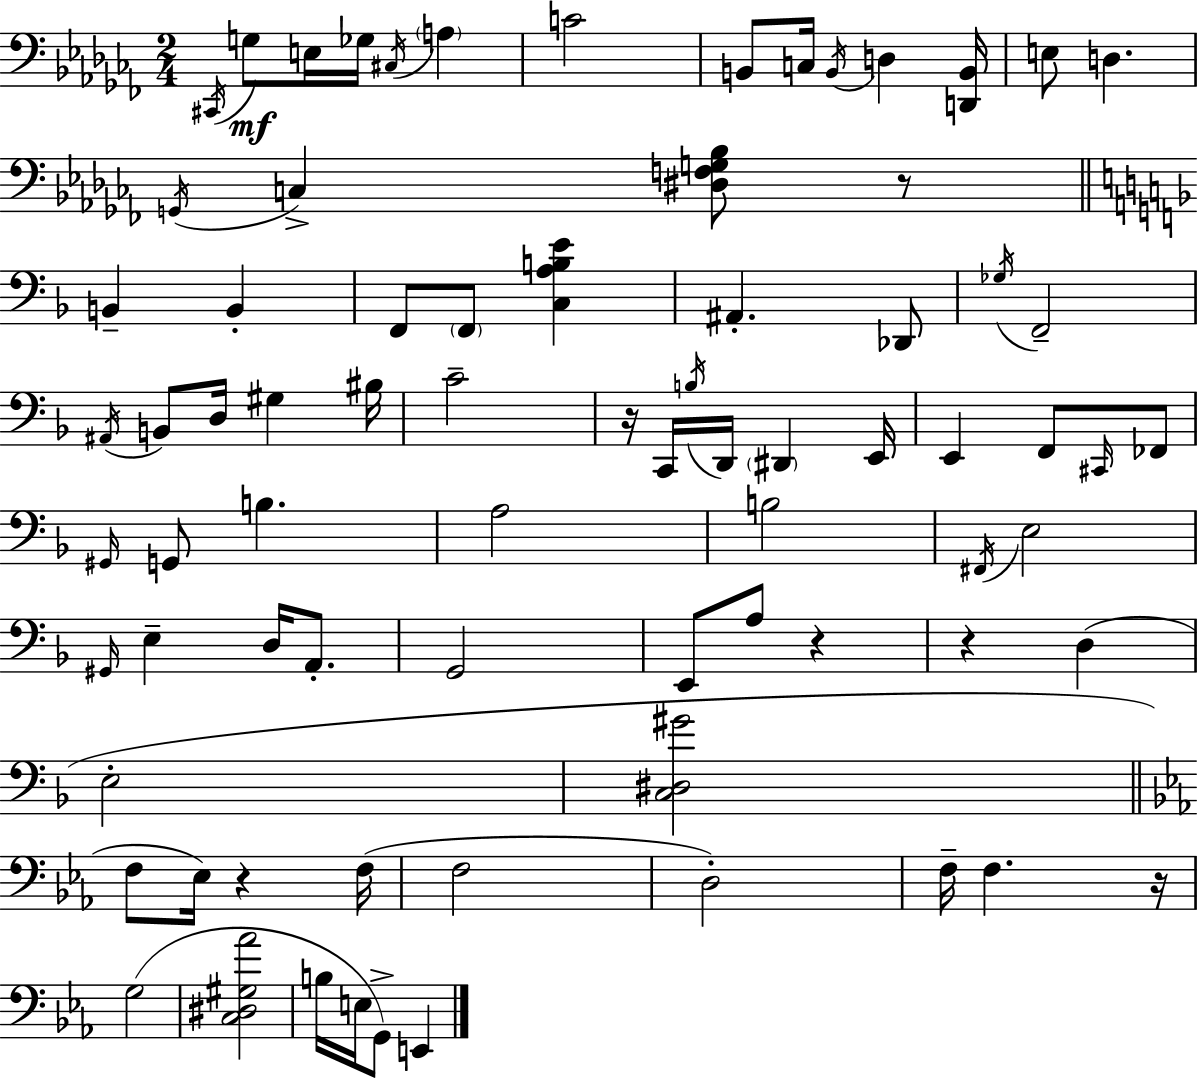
{
  \clef bass
  \numericTimeSignature
  \time 2/4
  \key aes \minor
  \acciaccatura { cis,16 }\mf g8 e16 ges16 \acciaccatura { cis16 } \parenthesize a4 | c'2 | b,8 c16 \acciaccatura { b,16 } d4 <d, b,>16 | e8 d4. | \break \acciaccatura { g,16 } c4-> <dis f g bes>8 r8 | \bar "||" \break \key d \minor b,4-- b,4-. | f,8 \parenthesize f,8 <c a b e'>4 | ais,4.-. des,8 | \acciaccatura { ges16 } f,2-- | \break \acciaccatura { ais,16 } b,8 d16 gis4 bis16 | c'2-- | r16 c,16 \acciaccatura { b16 } d,16 \parenthesize dis,4 e,16 | e,4 f,8 \grace { cis,16 } fes,8 | \break \grace { gis,16 } g,8 b4. | a2 | b2 | \acciaccatura { fis,16 } e2 | \break \grace { gis,16 } e4-- d16 a,8.-. | g,2 | e,8 a8 r4 | r4 d4( | \break e2-. | <c dis gis'>2 | \bar "||" \break \key ees \major f8 ees16) r4 f16( | f2 | d2-.) | f16-- f4. r16 | \break g2( | <c dis gis aes'>2 | b16 e16 g,8->) e,4 | \bar "|."
}